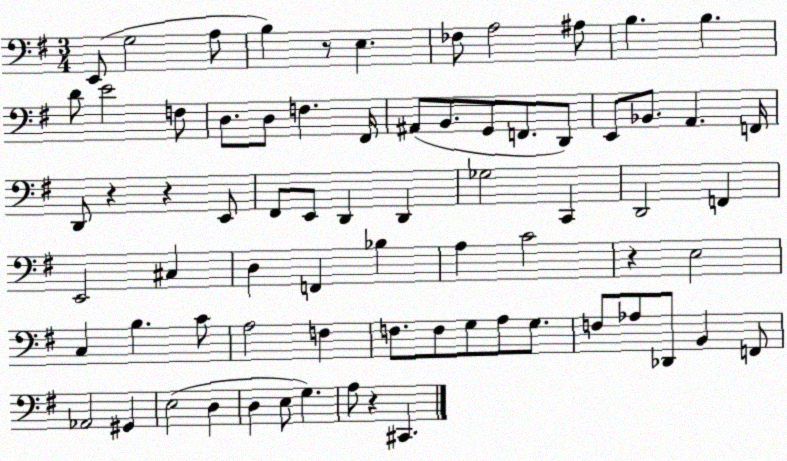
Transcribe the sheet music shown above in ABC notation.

X:1
T:
M:3/4
L:1/8
K:G clef=bass
(E,, G,4 A, | B,2) z E,3 | _F, A,4 ^A, | B,3 B,3 |
D E4 =F, | D,3/2 D, =F,3 ^F,,/2 | (^A,, B,,3/2 G,, =F,,3/2 D,,) | E,, _B,,3/2 A,,3 =F,,/2 |
D,, z2 z2 E,, | F,, E,, D,,2 D,,2 | _G,4 C,,2 | D,,4 =F,,2 |
E,,4 ^C,2 | D,2 =F,,2 _B,2 | A,2 C4 | z2 E,4 |
C,2 B,3 C | A,4 =F,2 | =F,3/2 =F, G, A, G,3/2 | =F, _A, _D,, B,,2 =F,, |
_A,,4 ^G,,2 | (E,4 D,2 | D,2 E, G,3) | A, z2 ^C,,3 |]